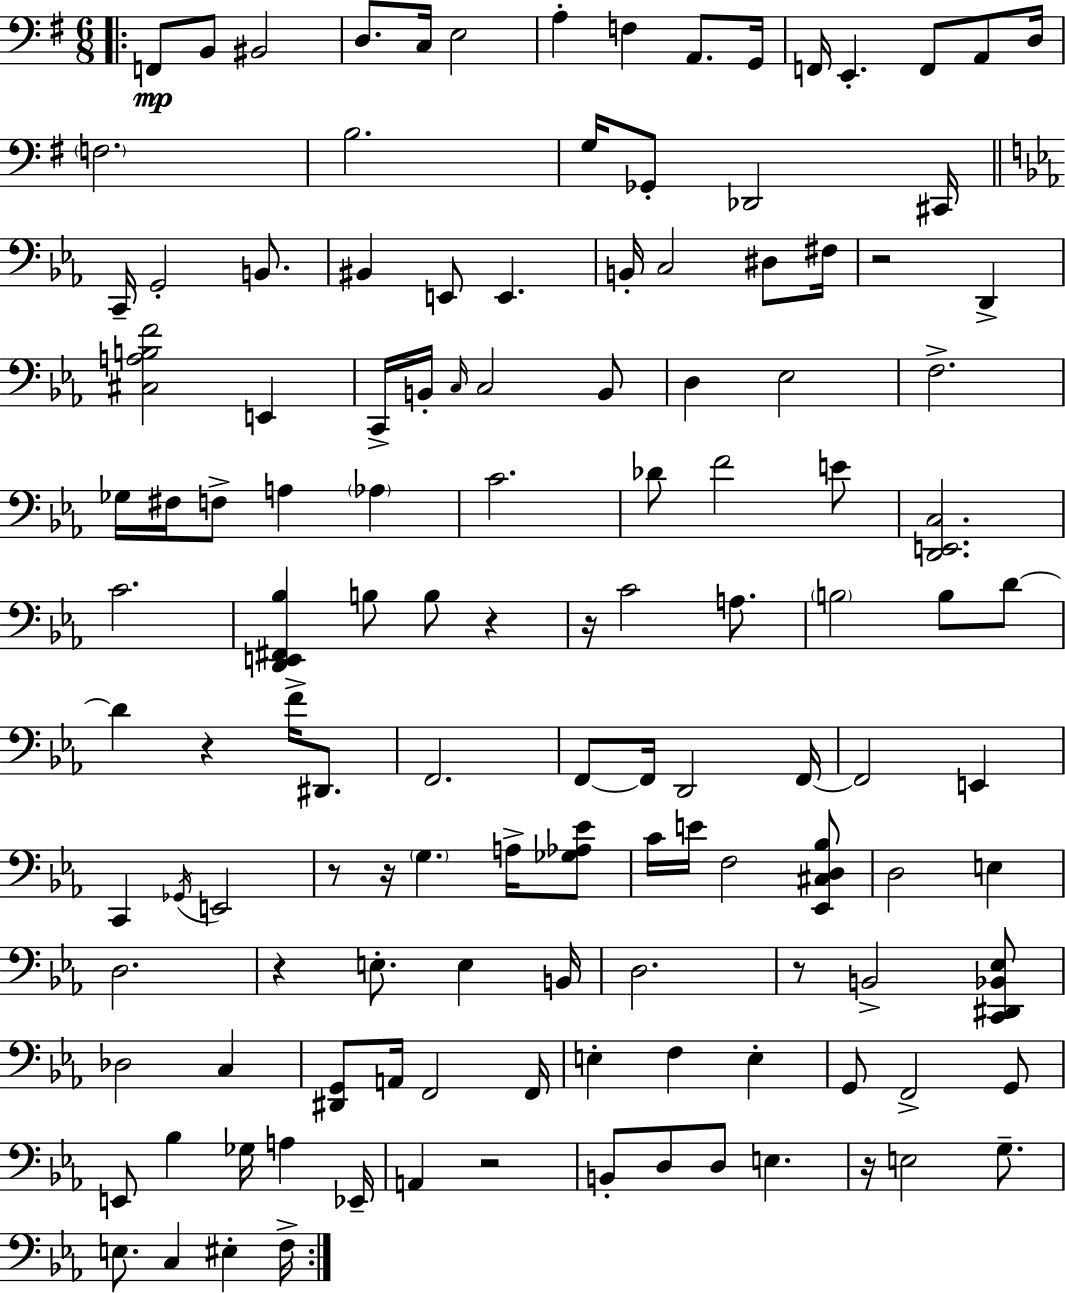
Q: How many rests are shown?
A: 10